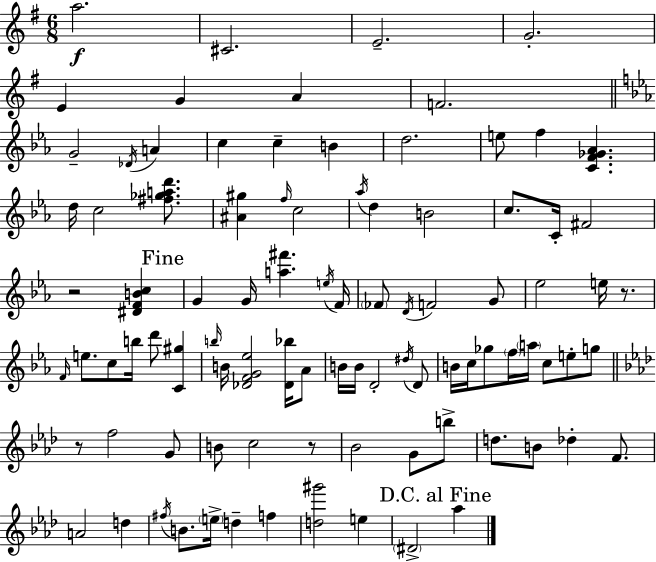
A5/h. C#4/h. E4/h. G4/h. E4/q G4/q A4/q F4/h. G4/h {Db4/s} A4/q C5/q C5/q B4/q D5/h. E5/e F5/q [C4,F4,Gb4,Ab4]/q. D5/s C5/h [F#5,Gb5,A5,D6]/e. [A#4,G#5]/q {F5/s} C5/h {Ab5/s} D5/q B4/h C5/e. C4/s F#4/h R/h [D#4,F4,B4,C5]/q G4/q G4/s [A5,F#6]/q. {E5/s} F4/s Fb4/e {D4/s} F4/h G4/e Eb5/h E5/s R/e. {F4/s} E5/e. C5/e B5/s D6/e [C4,G#5]/q {B5/s} B4/s [Db4,F4,G4,Eb5]/h [Db4,Bb5]/s Ab4/e B4/s B4/s D4/h {D#5/s} D4/e B4/s C5/s Gb5/e F5/s A5/s C5/e E5/e G5/e R/e F5/h G4/e B4/e C5/h R/e Bb4/h G4/e B5/e D5/e. B4/e Db5/q F4/e. A4/h D5/q {F#5/s} B4/e. E5/s D5/q F5/q [D5,G#6]/h E5/q D#4/h Ab5/q